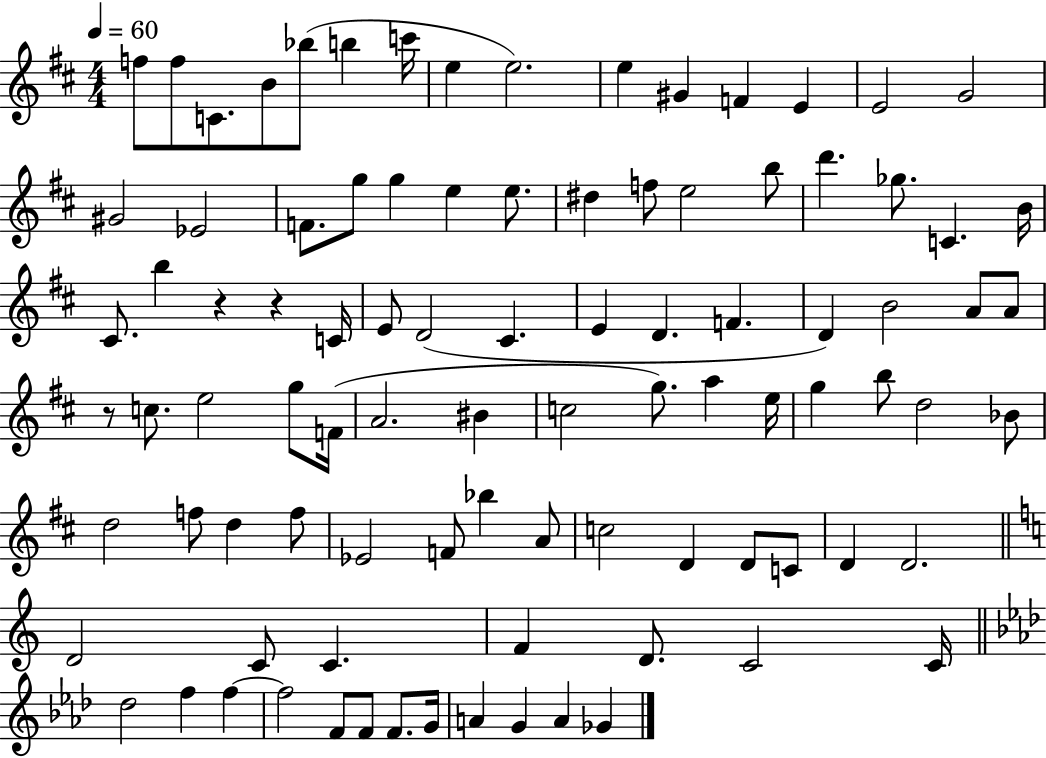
F5/e F5/e C4/e. B4/e Bb5/e B5/q C6/s E5/q E5/h. E5/q G#4/q F4/q E4/q E4/h G4/h G#4/h Eb4/h F4/e. G5/e G5/q E5/q E5/e. D#5/q F5/e E5/h B5/e D6/q. Gb5/e. C4/q. B4/s C#4/e. B5/q R/q R/q C4/s E4/e D4/h C#4/q. E4/q D4/q. F4/q. D4/q B4/h A4/e A4/e R/e C5/e. E5/h G5/e F4/s A4/h. B#4/q C5/h G5/e. A5/q E5/s G5/q B5/e D5/h Bb4/e D5/h F5/e D5/q F5/e Eb4/h F4/e Bb5/q A4/e C5/h D4/q D4/e C4/e D4/q D4/h. D4/h C4/e C4/q. F4/q D4/e. C4/h C4/s Db5/h F5/q F5/q F5/h F4/e F4/e F4/e. G4/s A4/q G4/q A4/q Gb4/q